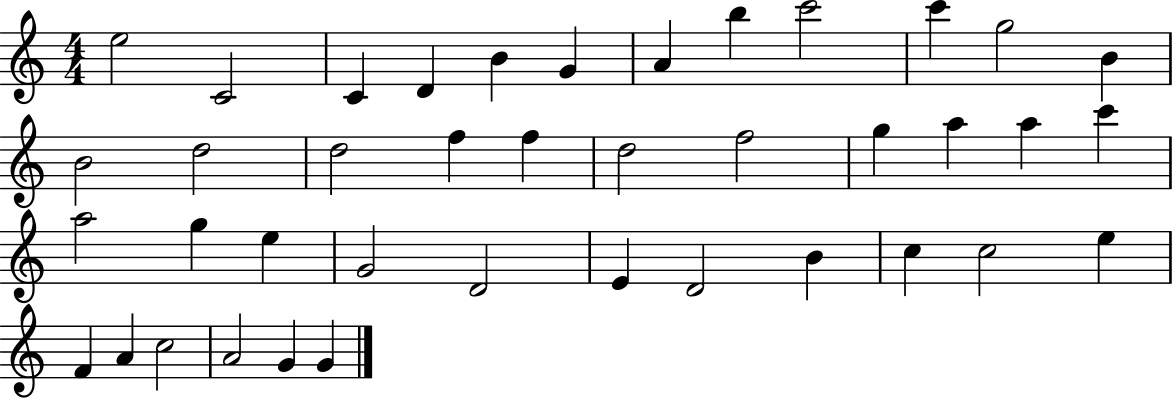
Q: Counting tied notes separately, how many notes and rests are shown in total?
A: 40